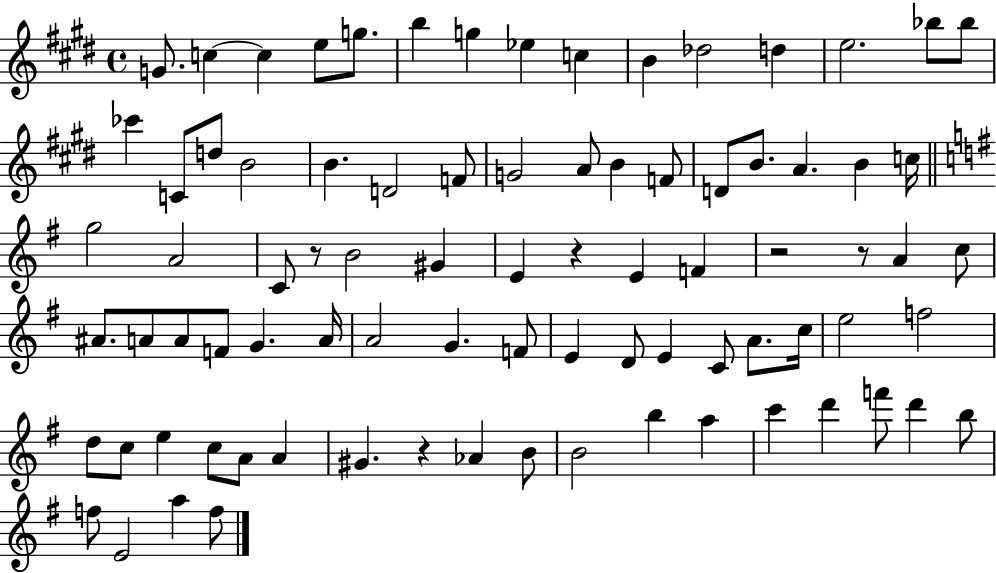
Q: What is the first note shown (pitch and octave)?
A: G4